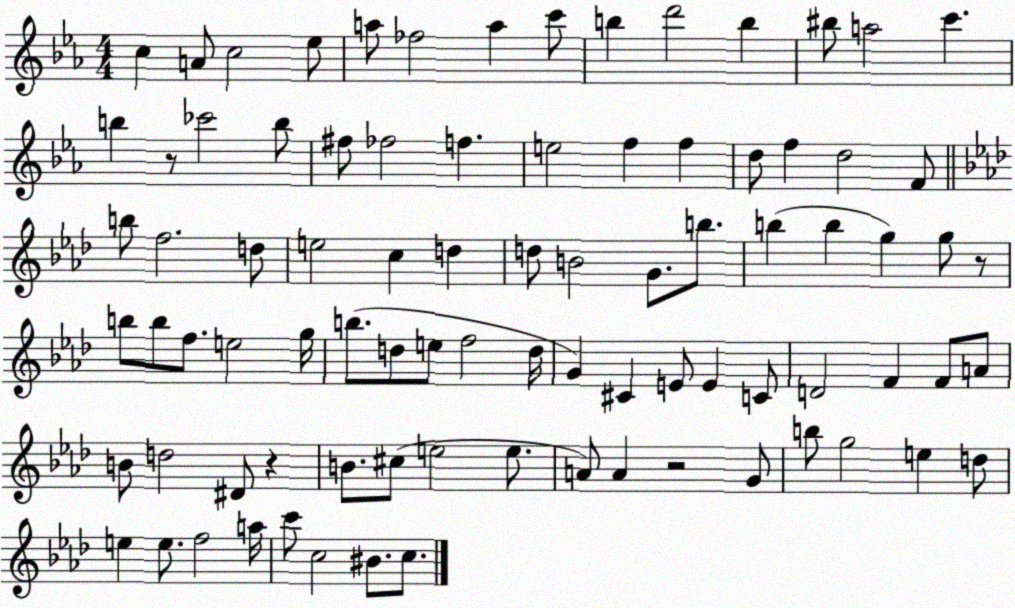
X:1
T:
M:4/4
L:1/8
K:Eb
c2 =A c4 e | =a _f4 =a2 c' | =b2 d'4 =b2 | ^b =a4 c'3 |
=b2 z _c'4 =b | ^f _f4 =f3 | =e4 f2 f2 | d f2 d4 F ||
K:Ab
=b f6 =d | =e4 c2 =d2 | =d =B4 G3/2 =b3/2 | (=b2 =b2 g2) g z |
=b =b f3/2 =e4 g/2 | (=b3/2 =d =e f4 =d/2 | G2) ^C2 =E =E2 =C | =D4 F2 F =A |
=B =d4 ^D z2 | =B3/2 (^c =e4 =e3/2 | =A) =A2 z4 G | =b g4 =e2 =d |
=e2 =e3/2 f4 =a/2 | c' c4 ^B3/2 c3/2 |]